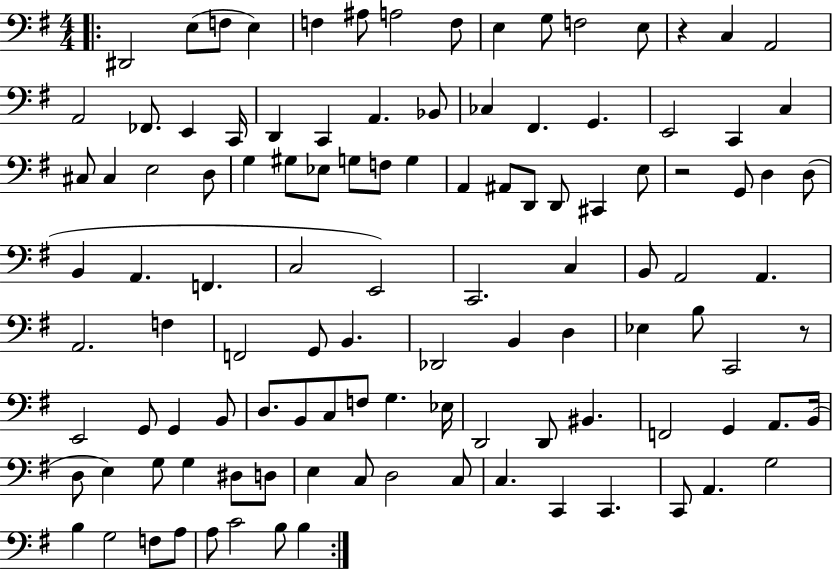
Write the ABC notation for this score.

X:1
T:
M:4/4
L:1/8
K:G clef=bass
|: ^D,,4 (E, =F, E,2) | =F,2 ^A, =A,4 =F, | E,2 G, =F,4 E, | z2 C,2 A,,4 |
A,,4 _F,,3/2 E,,2 C,,/2 | D,,2 C,,2 A,,3 _B,, | _C,2 F,,3 G,,3 | E,,4 C,,2 C,2 |
^C, ^C,2 E,4 D, | G,2 ^G, _E, =G, =F, =G,2 | A,,2 ^A,, D,, D,, ^C,,2 E, | z4 G,, D,2 (D, |
B,,2 A,,3 =F,,3 | C,4 E,,4) | C,,6 C,2 | B,, A,,4 A,,3 |
A,,6 =F,2 | =F,,4 G,, B,,3 | _D,,4 B,,2 =D,2 | _E,2 B, C,,4 z |
E,,4 G,, G,,2 B,, | D,3/2 B,, C, =F, G,3 _E,/2 | D,,4 D,, ^B,,3 | =F,,4 G,,2 A,,3/2 (B,,/2 |
D, E,2) G, G,2 ^D, =D, | E,2 C, D,4 C, | C,3 C,,2 C,,3 | C,, A,,3 G,4 |
B,2 G,4 =F, A, | A, C4 B, B,2 :|